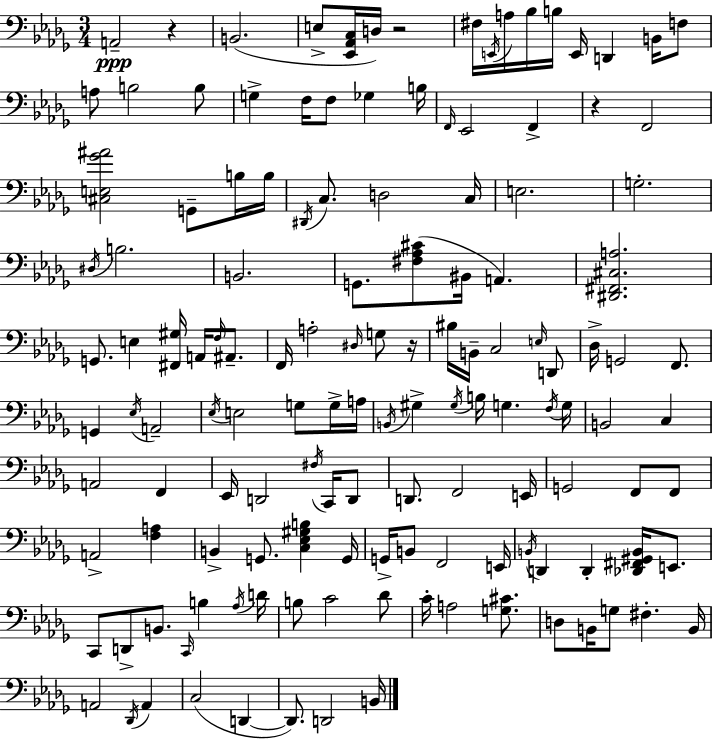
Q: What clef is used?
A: bass